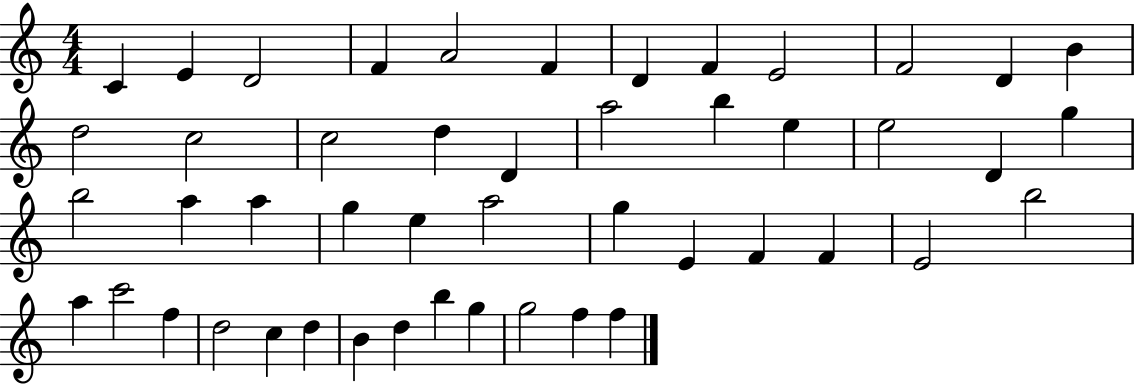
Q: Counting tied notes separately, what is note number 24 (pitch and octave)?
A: B5